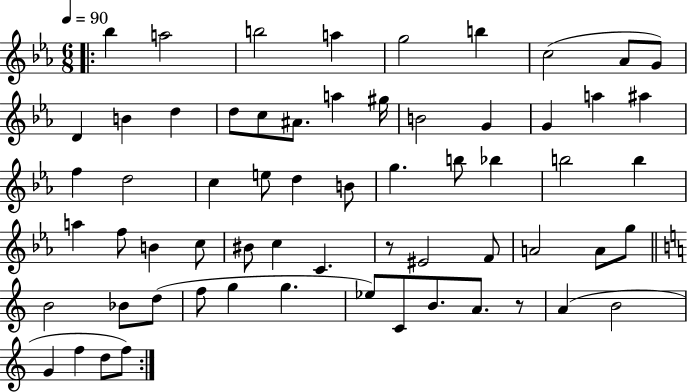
{
  \clef treble
  \numericTimeSignature
  \time 6/8
  \key ees \major
  \tempo 4 = 90
  \repeat volta 2 { \bar ".|:" bes''4 a''2 | b''2 a''4 | g''2 b''4 | c''2( aes'8 g'8) | \break d'4 b'4 d''4 | d''8 c''8 ais'8. a''4 gis''16 | b'2 g'4 | g'4 a''4 ais''4 | \break f''4 d''2 | c''4 e''8 d''4 b'8 | g''4. b''8 bes''4 | b''2 b''4 | \break a''4 f''8 b'4 c''8 | bis'8 c''4 c'4. | r8 eis'2 f'8 | a'2 a'8 g''8 | \break \bar "||" \break \key c \major b'2 bes'8 d''8( | f''8 g''4 g''4. | ees''8) c'8 b'8. a'8. r8 | a'4( b'2 | \break g'4 f''4 d''8 f''8) | }
}